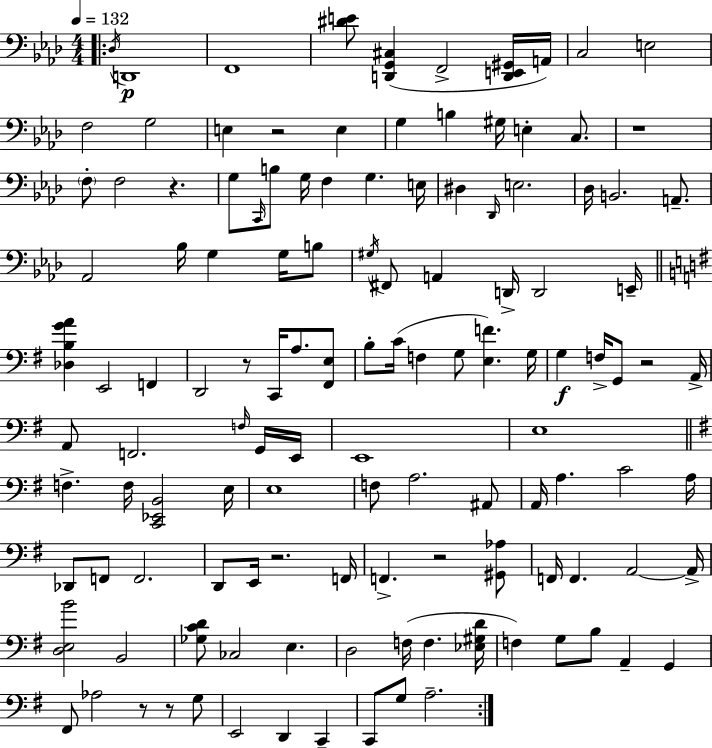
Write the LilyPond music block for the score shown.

{
  \clef bass
  \numericTimeSignature
  \time 4/4
  \key f \minor
  \tempo 4 = 132
  \repeat volta 2 { \bar ".|:" \acciaccatura { des16 }\p d,1 | f,1 | <dis' e'>8 <d, g, cis>4( f,2-> <d, e, gis,>16 a,16) | c2 e2 | \break f2 g2 | e4 r2 e4 | g4 b4 gis16 e4-. c8. | r1 | \break \parenthesize f8-. f2 r4. | g8 \grace { c,16 } b8 g16 f4 g4. e16 | dis4 \grace { des,16 } e2. | des16 b,2. a,8.-- | \break aes,2 bes16 g4 g16 b8 | \acciaccatura { gis16 } fis,8 a,4 d,16-> d,2 e,16-- | \bar "||" \break \key e \minor <des b g' a'>4 e,2 f,4 | d,2 r8 c,16 a8. <fis, e>8 | b8-. c'16( f4 g8 <e f'>4.) g16 | g4\f f16-> g,8 r2 a,16-> | \break a,8 f,2. \grace { f16 } g,16 e,16 | e,1 | e1 | \bar "||" \break \key g \major f4.-> f16 <c, ees, b,>2 e16 | e1 | f8 a2. ais,8 | a,16 a4. c'2 a16 | \break des,8 f,8 f,2. | d,8 e,16 r2. f,16 | f,4.-> r2 <gis, aes>8 | f,16 f,4. a,2~ a,16-> | \break <d e b'>2 b,2 | <ges c' d'>8 ces2 e4. | d2 f16( f4. <ees gis d'>16 | f4) g8 b8 a,4-- g,4 | \break fis,8 aes2 r8 r8 g8 | e,2 d,4 c,4-- | c,8 g8 a2.-- | }
}